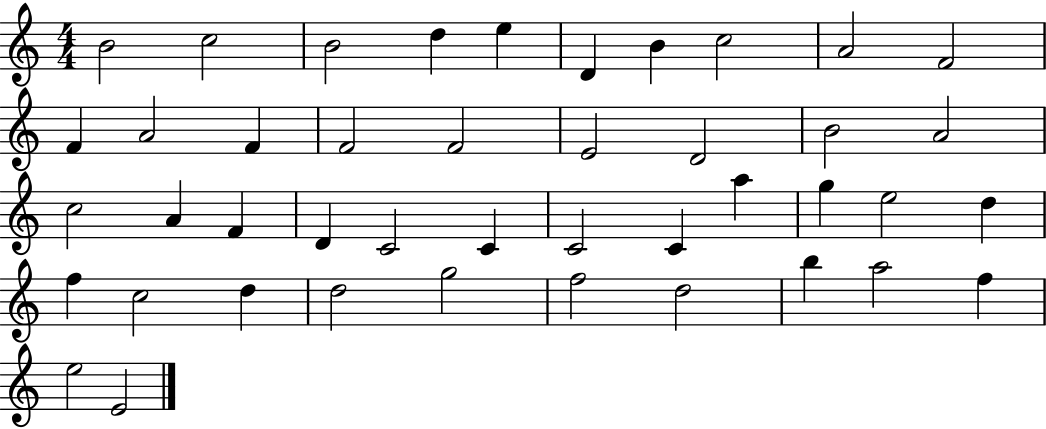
B4/h C5/h B4/h D5/q E5/q D4/q B4/q C5/h A4/h F4/h F4/q A4/h F4/q F4/h F4/h E4/h D4/h B4/h A4/h C5/h A4/q F4/q D4/q C4/h C4/q C4/h C4/q A5/q G5/q E5/h D5/q F5/q C5/h D5/q D5/h G5/h F5/h D5/h B5/q A5/h F5/q E5/h E4/h